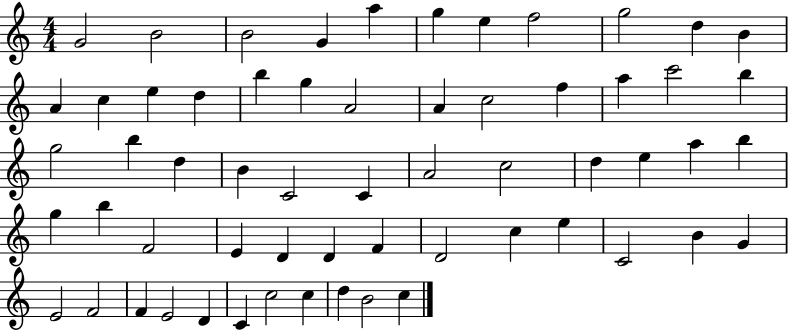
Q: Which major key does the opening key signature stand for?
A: C major